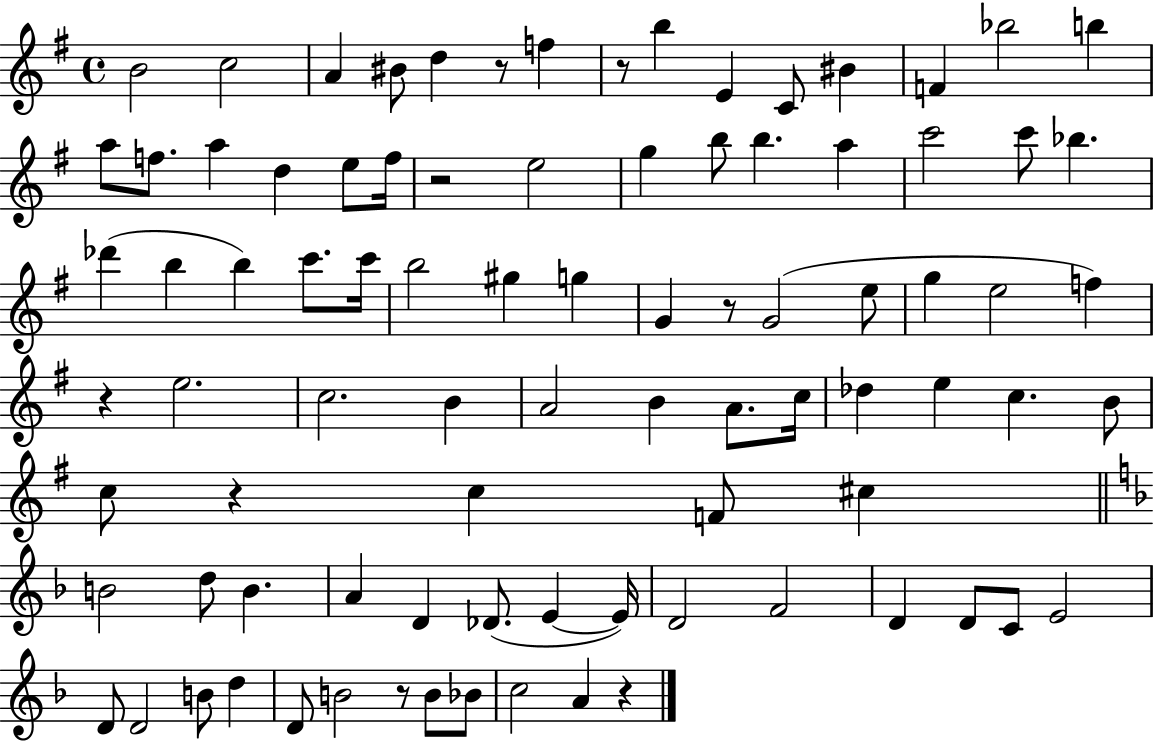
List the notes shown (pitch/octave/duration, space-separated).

B4/h C5/h A4/q B#4/e D5/q R/e F5/q R/e B5/q E4/q C4/e B#4/q F4/q Bb5/h B5/q A5/e F5/e. A5/q D5/q E5/e F5/s R/h E5/h G5/q B5/e B5/q. A5/q C6/h C6/e Bb5/q. Db6/q B5/q B5/q C6/e. C6/s B5/h G#5/q G5/q G4/q R/e G4/h E5/e G5/q E5/h F5/q R/q E5/h. C5/h. B4/q A4/h B4/q A4/e. C5/s Db5/q E5/q C5/q. B4/e C5/e R/q C5/q F4/e C#5/q B4/h D5/e B4/q. A4/q D4/q Db4/e. E4/q E4/s D4/h F4/h D4/q D4/e C4/e E4/h D4/e D4/h B4/e D5/q D4/e B4/h R/e B4/e Bb4/e C5/h A4/q R/q